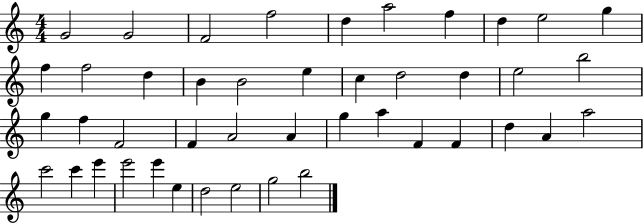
{
  \clef treble
  \numericTimeSignature
  \time 4/4
  \key c \major
  g'2 g'2 | f'2 f''2 | d''4 a''2 f''4 | d''4 e''2 g''4 | \break f''4 f''2 d''4 | b'4 b'2 e''4 | c''4 d''2 d''4 | e''2 b''2 | \break g''4 f''4 f'2 | f'4 a'2 a'4 | g''4 a''4 f'4 f'4 | d''4 a'4 a''2 | \break c'''2 c'''4 e'''4 | e'''2 e'''4 e''4 | d''2 e''2 | g''2 b''2 | \break \bar "|."
}